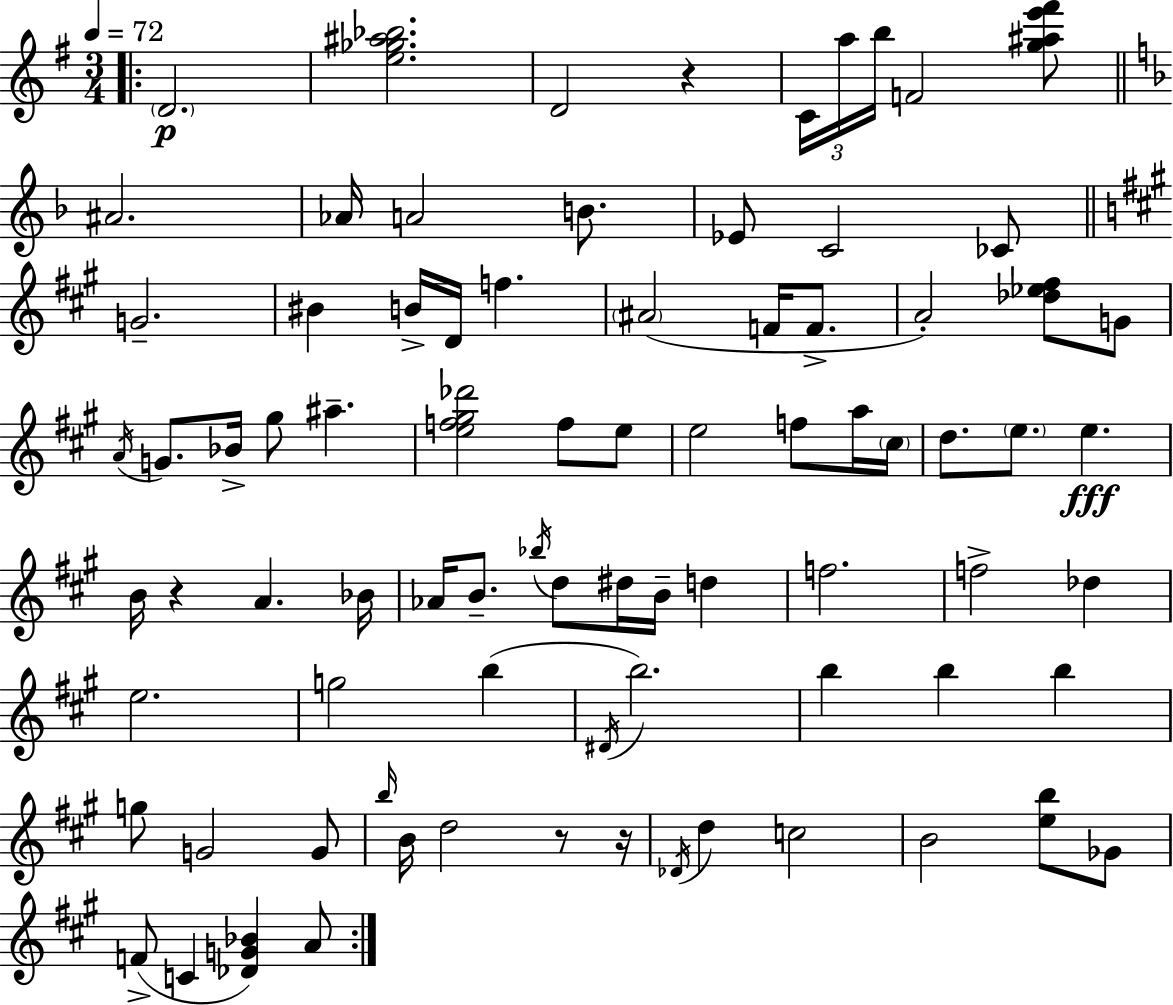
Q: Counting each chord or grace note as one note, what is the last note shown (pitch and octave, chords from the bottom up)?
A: A4